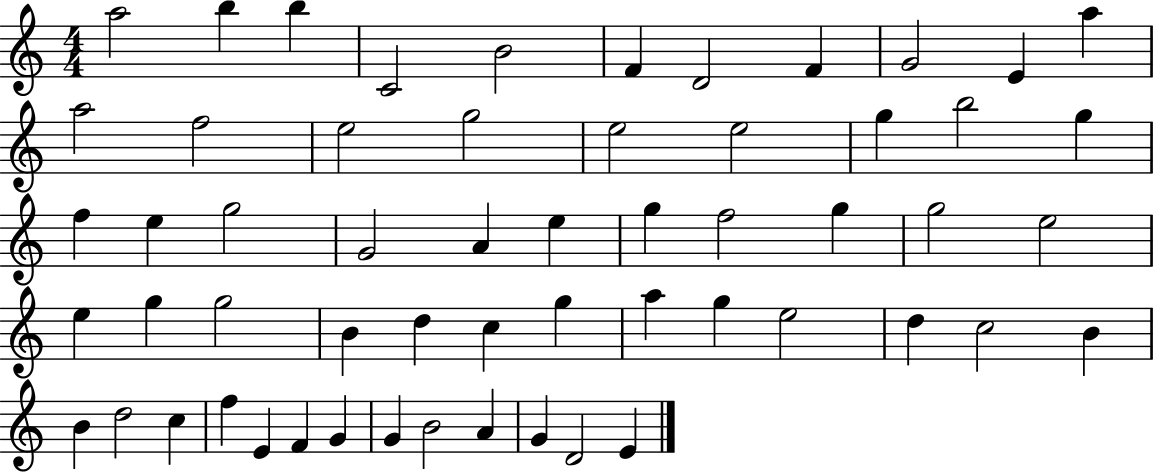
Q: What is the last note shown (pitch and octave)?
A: E4